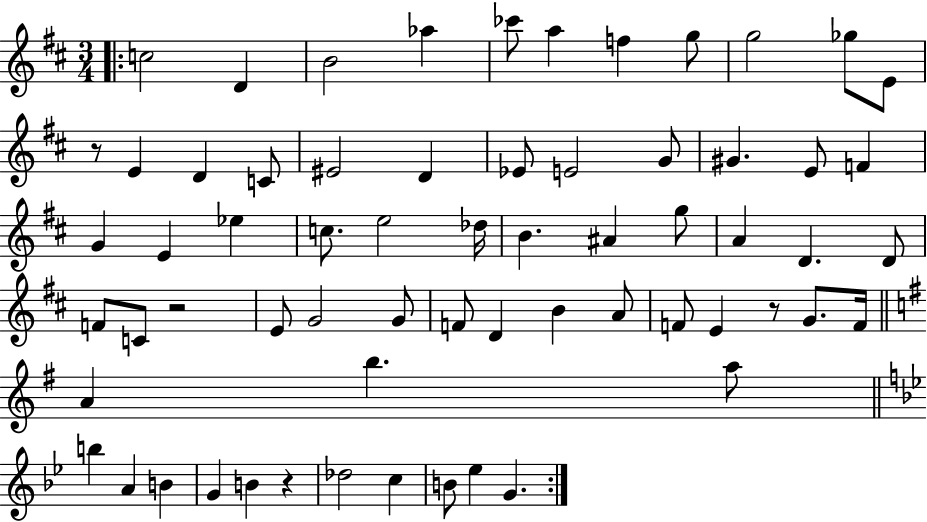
C5/h D4/q B4/h Ab5/q Cb6/e A5/q F5/q G5/e G5/h Gb5/e E4/e R/e E4/q D4/q C4/e E#4/h D4/q Eb4/e E4/h G4/e G#4/q. E4/e F4/q G4/q E4/q Eb5/q C5/e. E5/h Db5/s B4/q. A#4/q G5/e A4/q D4/q. D4/e F4/e C4/e R/h E4/e G4/h G4/e F4/e D4/q B4/q A4/e F4/e E4/q R/e G4/e. F4/s A4/q B5/q. A5/e B5/q A4/q B4/q G4/q B4/q R/q Db5/h C5/q B4/e Eb5/q G4/q.